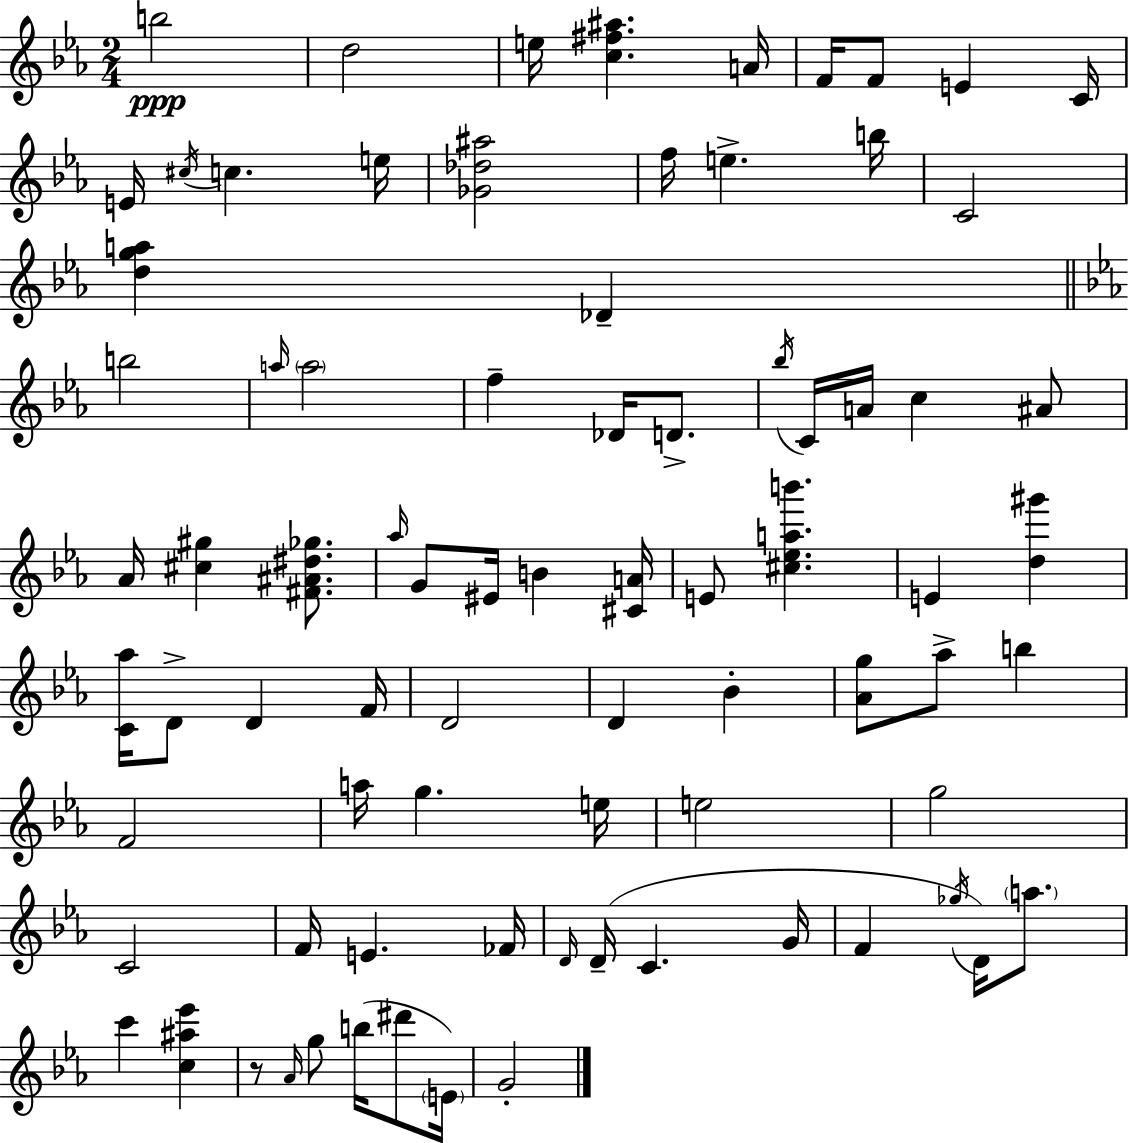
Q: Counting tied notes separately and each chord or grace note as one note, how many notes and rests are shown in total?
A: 80